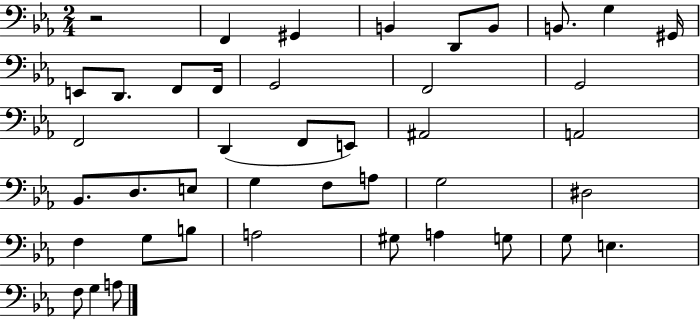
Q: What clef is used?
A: bass